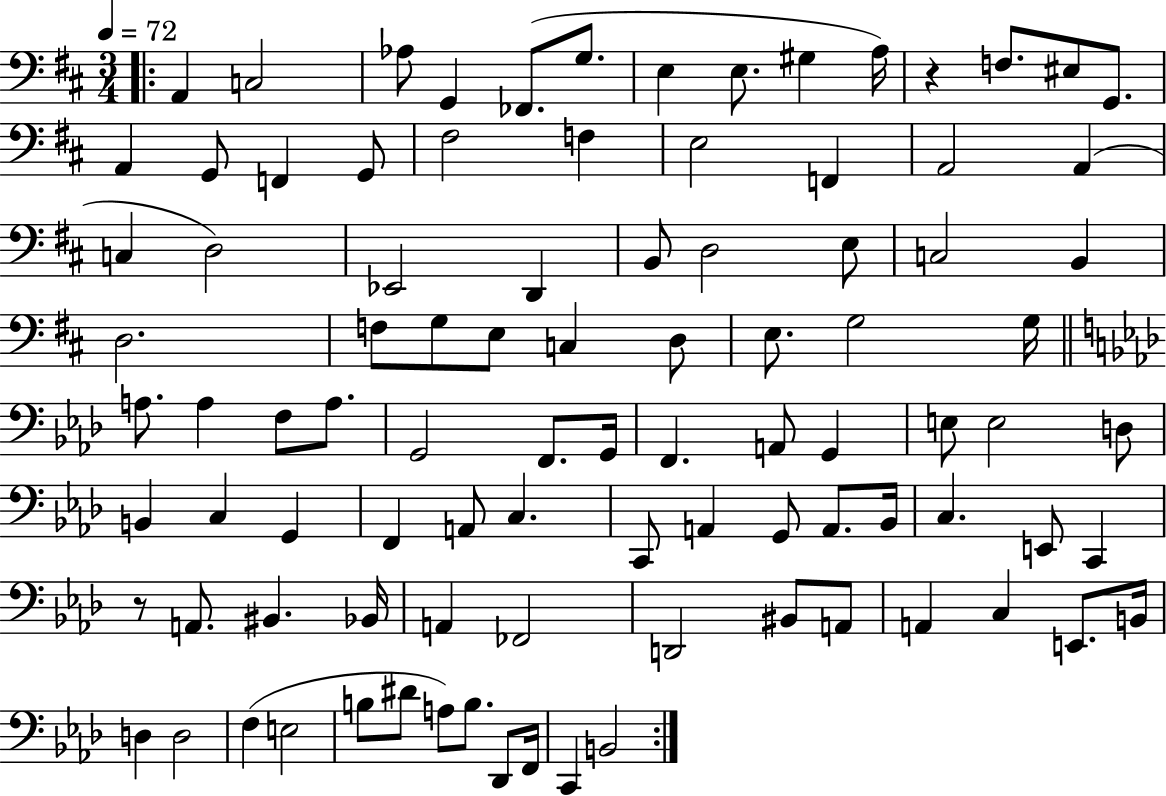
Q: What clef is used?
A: bass